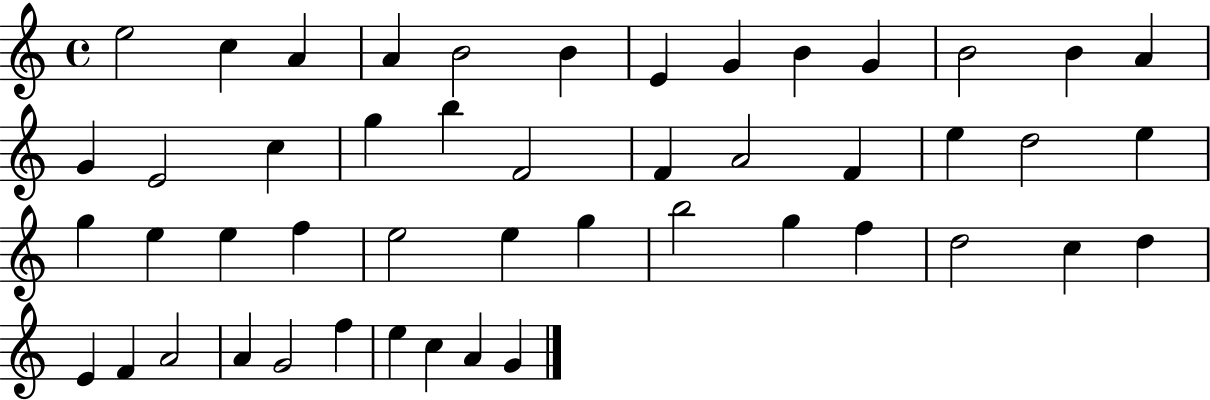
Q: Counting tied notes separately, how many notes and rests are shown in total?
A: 48